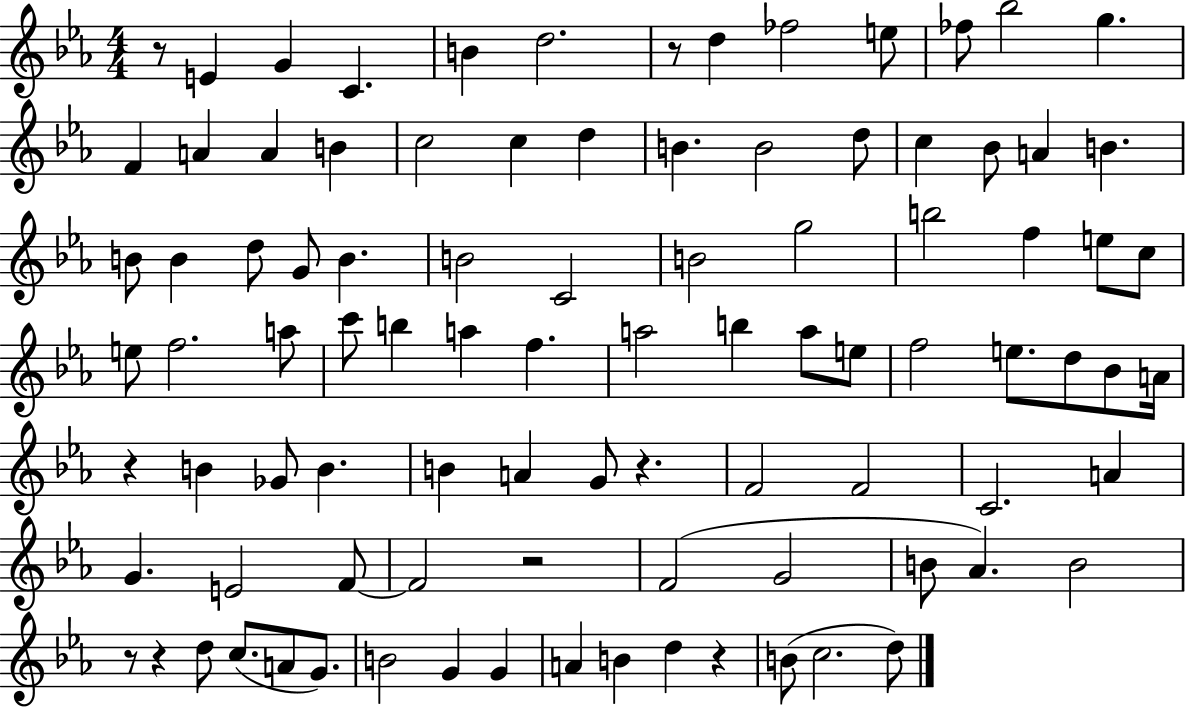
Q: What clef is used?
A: treble